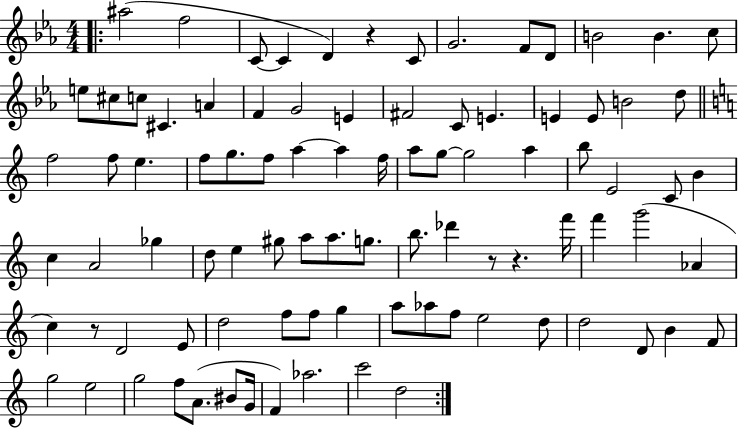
{
  \clef treble
  \numericTimeSignature
  \time 4/4
  \key ees \major
  \repeat volta 2 { \bar ".|:" ais''2( f''2 | c'8~ c'4 d'4) r4 c'8 | g'2. f'8 d'8 | b'2 b'4. c''8 | \break e''8 cis''8 c''8 cis'4. a'4 | f'4 g'2 e'4 | fis'2 c'8 e'4. | e'4 e'8 b'2 d''8 | \break \bar "||" \break \key c \major f''2 f''8 e''4. | f''8 g''8. f''8 a''4~ a''4 f''16 | a''8 g''8~ g''2 a''4 | b''8 e'2 c'8 b'4 | \break c''4 a'2 ges''4 | d''8 e''4 gis''8 a''8 a''8. g''8. | b''8. des'''4 r8 r4. f'''16 | f'''4 g'''2( aes'4 | \break c''4) r8 d'2 e'8 | d''2 f''8 f''8 g''4 | a''8 aes''8 f''8 e''2 d''8 | d''2 d'8 b'4 f'8 | \break g''2 e''2 | g''2 f''8 a'8.( bis'8 g'16 | f'4) aes''2. | c'''2 d''2 | \break }
}